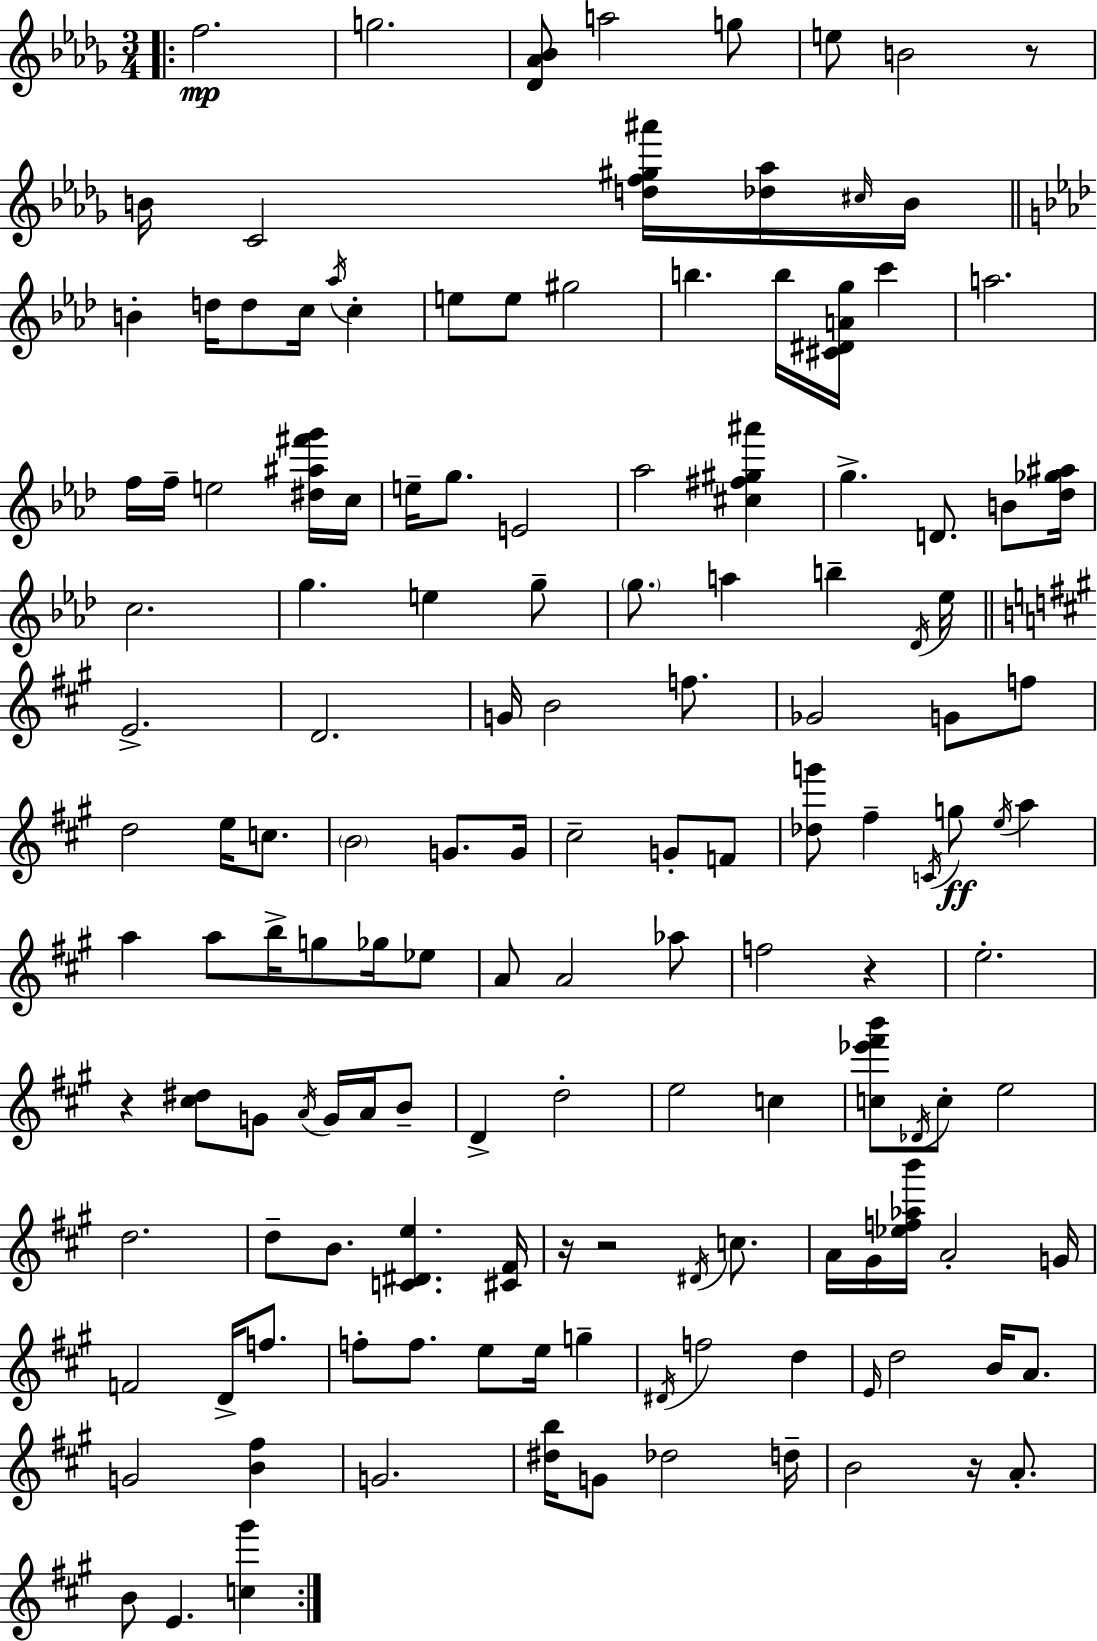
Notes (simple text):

F5/h. G5/h. [Db4,Ab4,Bb4]/e A5/h G5/e E5/e B4/h R/e B4/s C4/h [D5,F5,G#5,A#6]/s [Db5,Ab5]/s {C#5/s} B4/s B4/q D5/s D5/e C5/s {Ab5/s} C5/q E5/e E5/e G#5/h B5/q. B5/s [C#4,D#4,A4,G5]/s C6/q A5/h. F5/s F5/s E5/h [D#5,A#5,F#6,G6]/s C5/s E5/s G5/e. E4/h Ab5/h [C#5,F#5,G#5,A#6]/q G5/q. D4/e. B4/e [Db5,Gb5,A#5]/s C5/h. G5/q. E5/q G5/e G5/e. A5/q B5/q {Db4/s} Eb5/s E4/h. D4/h. G4/s B4/h F5/e. Gb4/h G4/e F5/e D5/h E5/s C5/e. B4/h G4/e. G4/s C#5/h G4/e F4/e [Db5,G6]/e F#5/q {C4/s} G5/e {E5/s} A5/q A5/q A5/e B5/s G5/e Gb5/s Eb5/e A4/e A4/h Ab5/e F5/h R/q E5/h. R/q [C#5,D#5]/e G4/e {A4/s} G4/s A4/s B4/e D4/q D5/h E5/h C5/q [C5,Eb6,F#6,B6]/e {Db4/s} C5/e E5/h D5/h. D5/e B4/e. [C4,D#4,E5]/q. [C#4,F#4]/s R/s R/h {D#4/s} C5/e. A4/s G#4/s [Eb5,F5,Ab5,B6]/s A4/h G4/s F4/h D4/s F5/e. F5/e F5/e. E5/e E5/s G5/q {D#4/s} F5/h D5/q {E4/s} D5/h B4/s A4/e. G4/h [B4,F#5]/q G4/h. [D#5,B5]/s G4/e Db5/h D5/s B4/h R/s A4/e. B4/e E4/q. [C5,G#6]/q